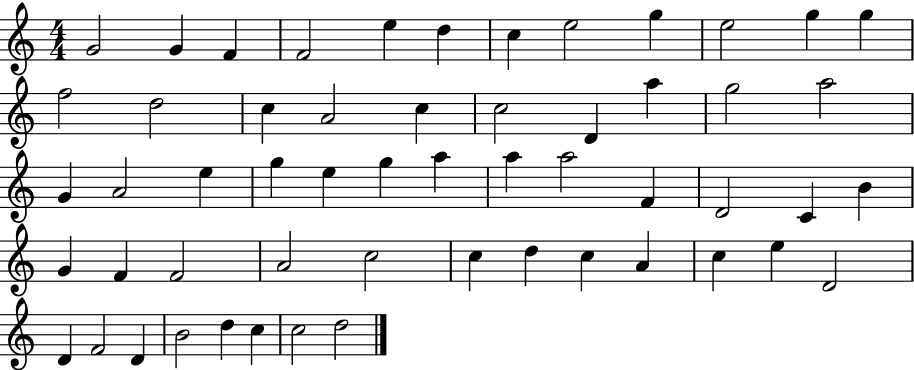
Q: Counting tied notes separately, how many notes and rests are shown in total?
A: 55